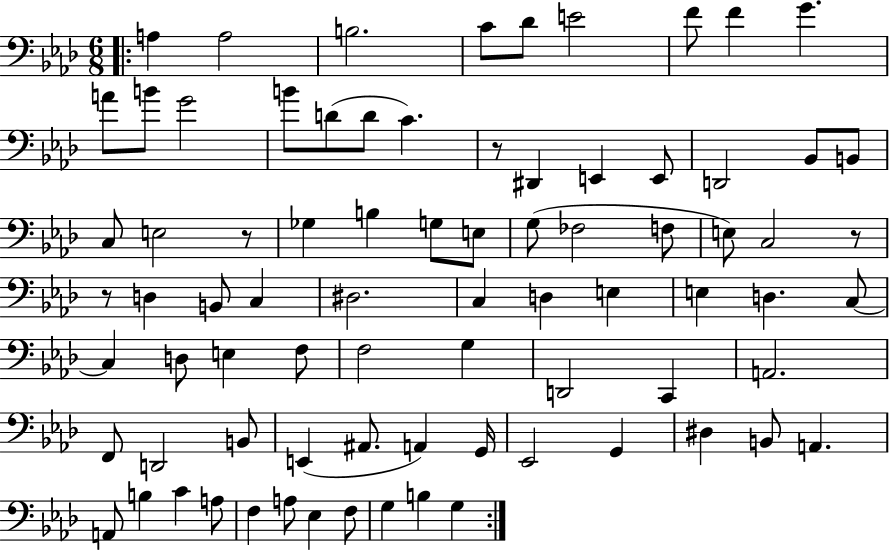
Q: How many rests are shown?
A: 4